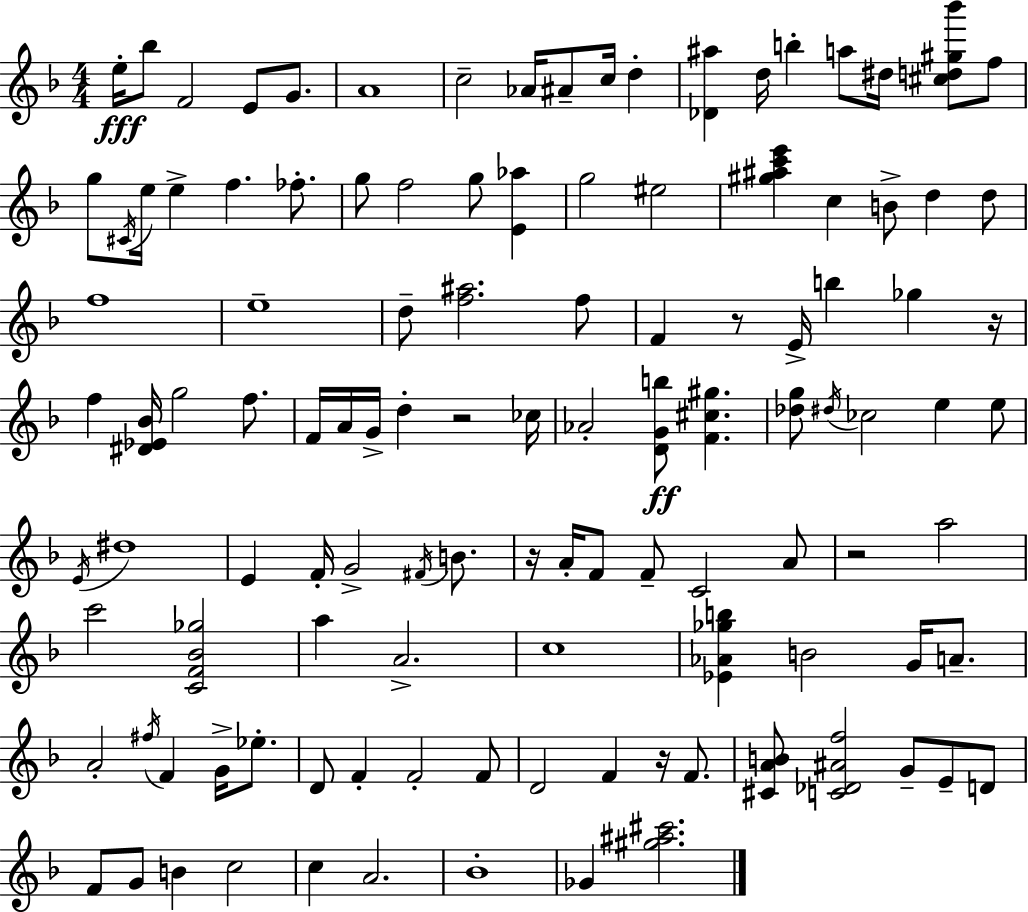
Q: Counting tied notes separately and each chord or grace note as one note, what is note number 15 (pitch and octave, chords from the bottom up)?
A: A5